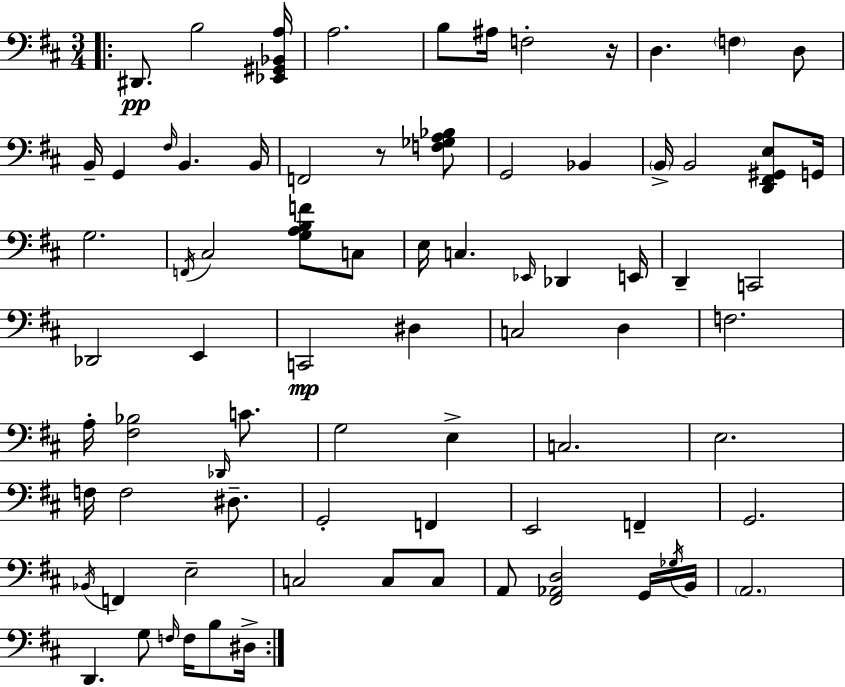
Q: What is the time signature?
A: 3/4